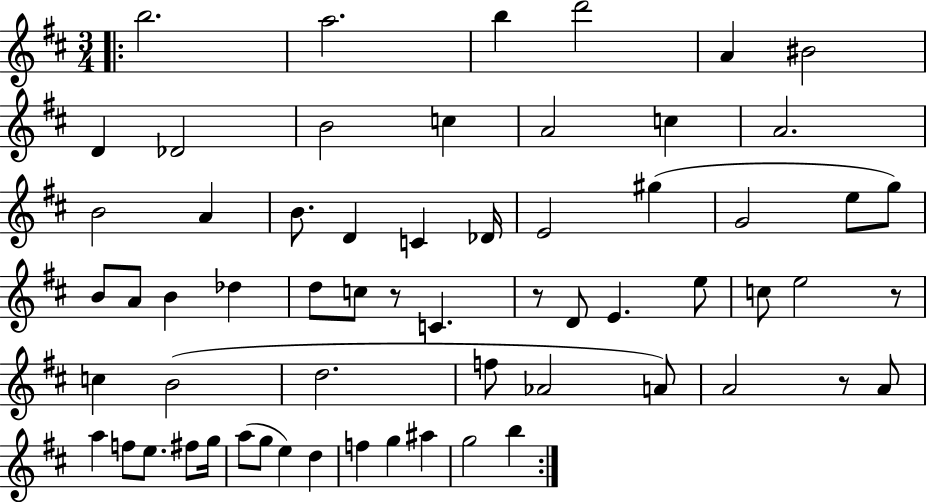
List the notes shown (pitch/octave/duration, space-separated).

B5/h. A5/h. B5/q D6/h A4/q B#4/h D4/q Db4/h B4/h C5/q A4/h C5/q A4/h. B4/h A4/q B4/e. D4/q C4/q Db4/s E4/h G#5/q G4/h E5/e G5/e B4/e A4/e B4/q Db5/q D5/e C5/e R/e C4/q. R/e D4/e E4/q. E5/e C5/e E5/h R/e C5/q B4/h D5/h. F5/e Ab4/h A4/e A4/h R/e A4/e A5/q F5/e E5/e. F#5/e G5/s A5/e G5/e E5/q D5/q F5/q G5/q A#5/q G5/h B5/q